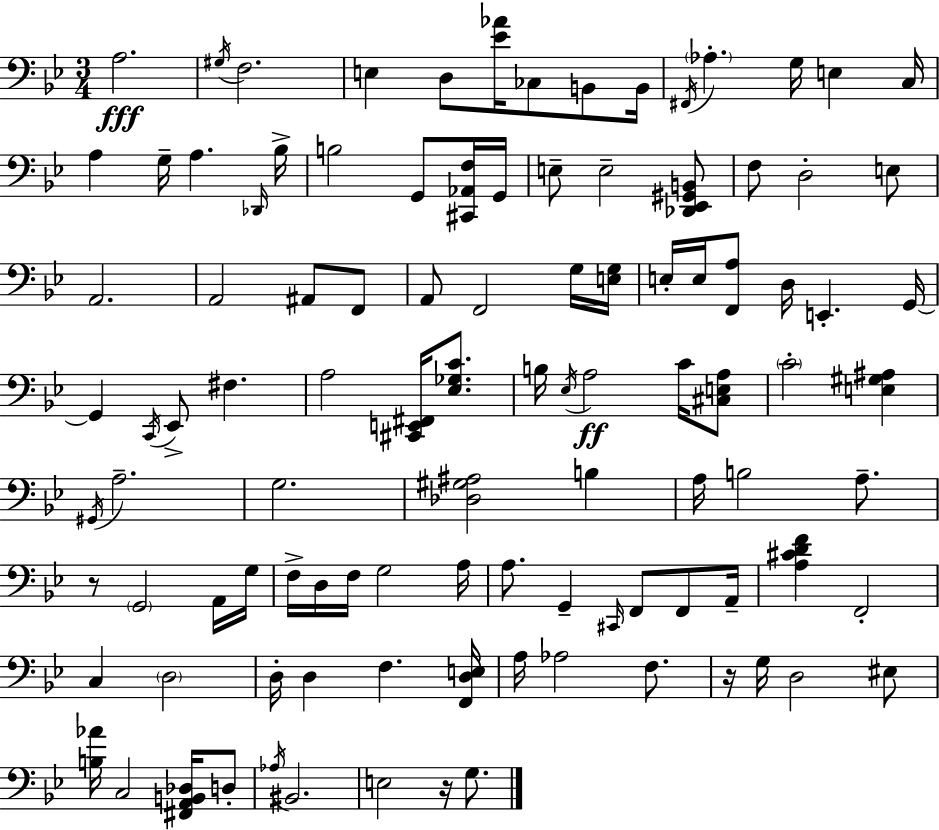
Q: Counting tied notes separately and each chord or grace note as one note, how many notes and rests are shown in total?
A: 104